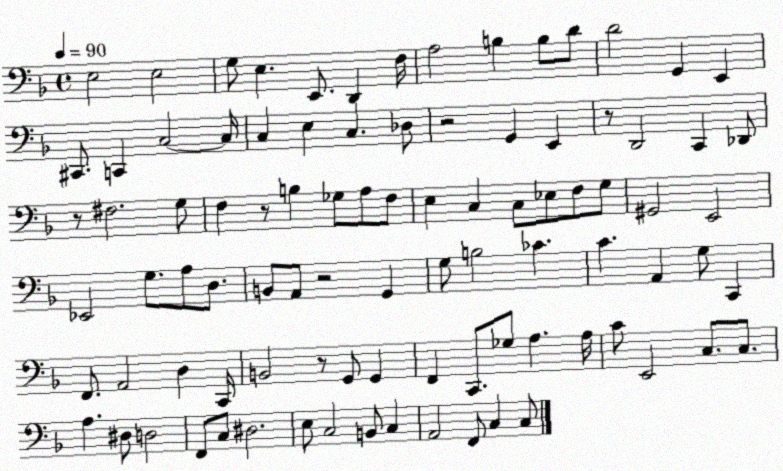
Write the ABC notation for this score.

X:1
T:
M:C
L:1/8
Q:1/4=90
K:F clef=bass
E,4 E,4 | G, E,3 E,,3/2 D,,2 F,/2 | A,4 =B,2 =B, D | D4 G,,2 E,,2 |
^C,,3/2 =C,,2 =C,4- =C,/2 | C,2 E,2 C,3 _D, | z4 G,,2 E,,2 | z D,,4 C,,2 _D,, |
z ^F,6 G, | F,2 z =B,2 _G, A, F, | E,2 C,2 C, _E, F, G, | ^G,,4 E,,4 |
_E,,4 G,3/2 A, D,3/2 | =B,, A,, z4 G,,2 | G, =B,4 _C3 | C3 A,,2 G, C,,2 |
F,,3/2 A,,4 D,2 C,,/2 | =B,,4 z G,, G,,2 | F,,2 C,,3/2 _G, A,3 A,/2 | C E,,4 C,3/2 C,3/2 |
A,3 ^D, =D,4 | F,, C, ^D,6 | E, C,4 =B,, C,2 | A,,4 F,, C,2 C, |]